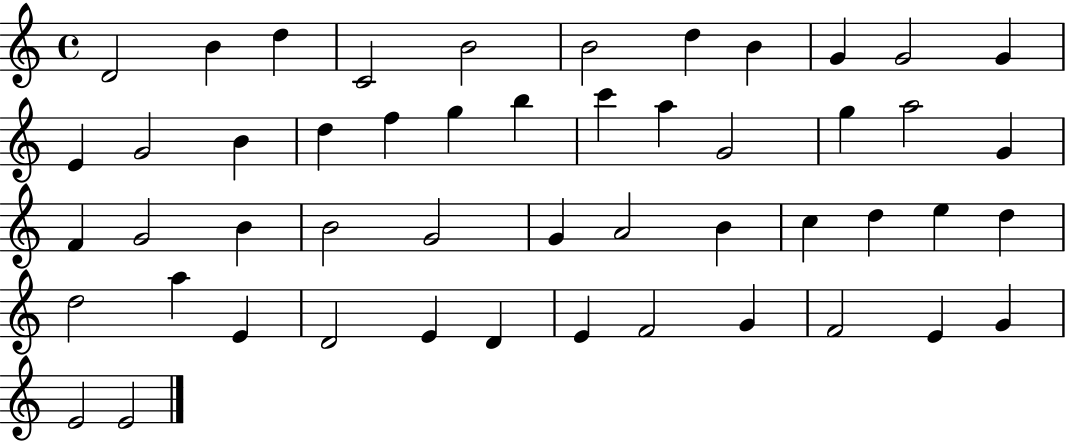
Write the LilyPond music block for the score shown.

{
  \clef treble
  \time 4/4
  \defaultTimeSignature
  \key c \major
  d'2 b'4 d''4 | c'2 b'2 | b'2 d''4 b'4 | g'4 g'2 g'4 | \break e'4 g'2 b'4 | d''4 f''4 g''4 b''4 | c'''4 a''4 g'2 | g''4 a''2 g'4 | \break f'4 g'2 b'4 | b'2 g'2 | g'4 a'2 b'4 | c''4 d''4 e''4 d''4 | \break d''2 a''4 e'4 | d'2 e'4 d'4 | e'4 f'2 g'4 | f'2 e'4 g'4 | \break e'2 e'2 | \bar "|."
}